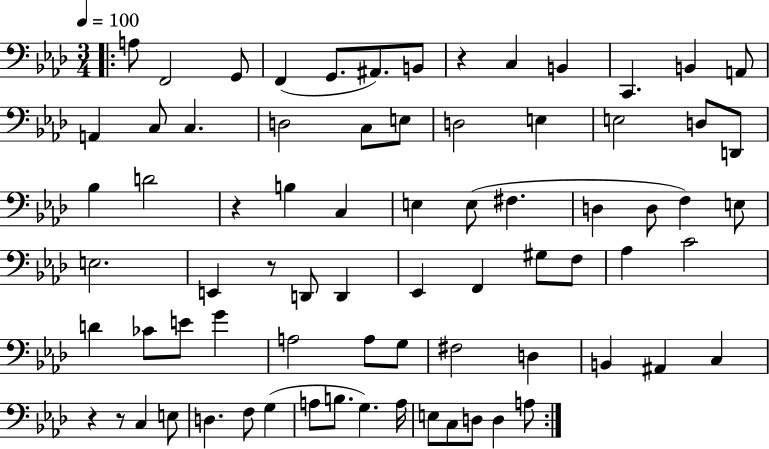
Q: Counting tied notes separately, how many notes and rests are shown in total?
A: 75